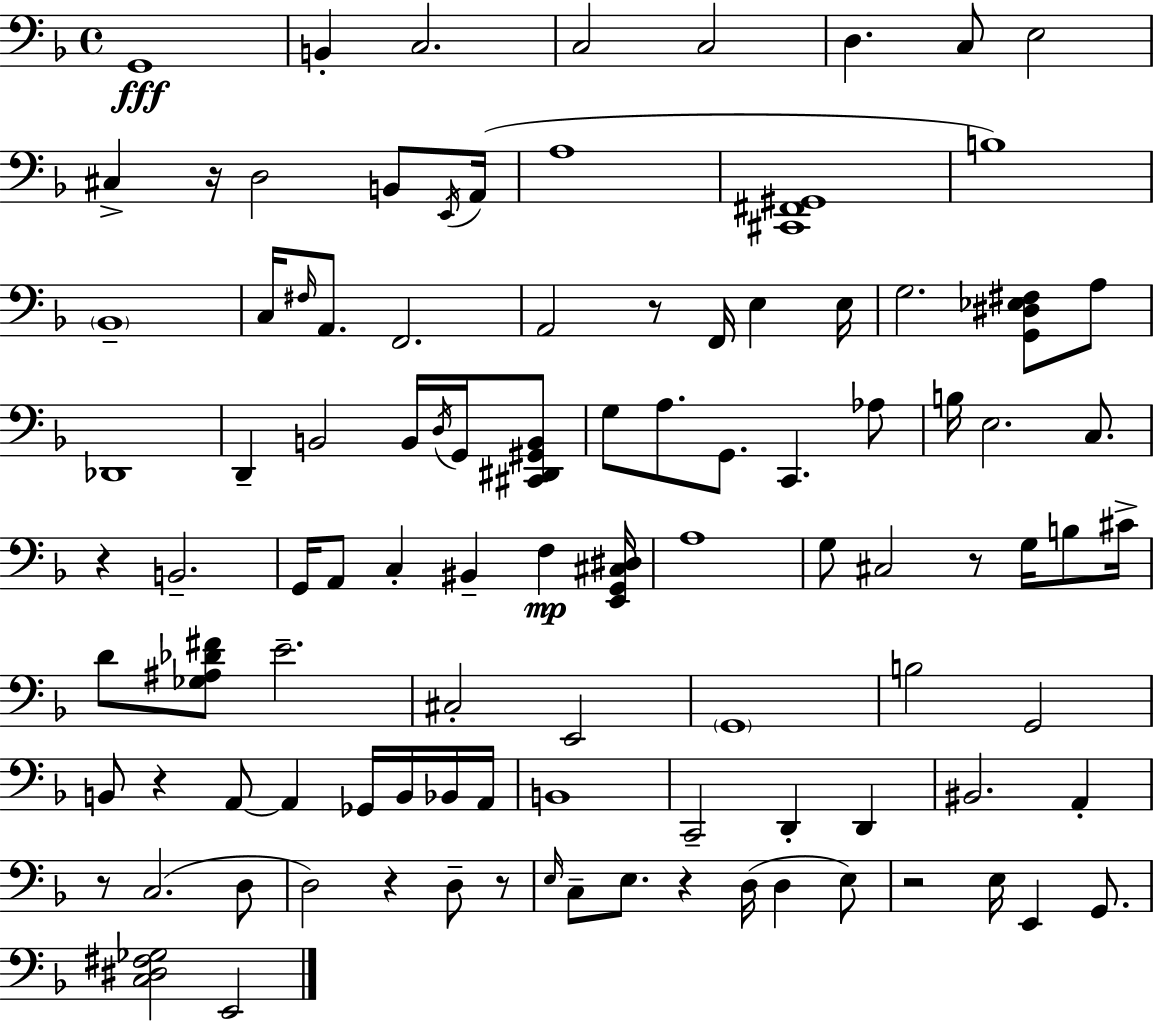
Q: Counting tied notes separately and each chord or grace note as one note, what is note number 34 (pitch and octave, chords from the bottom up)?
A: G2